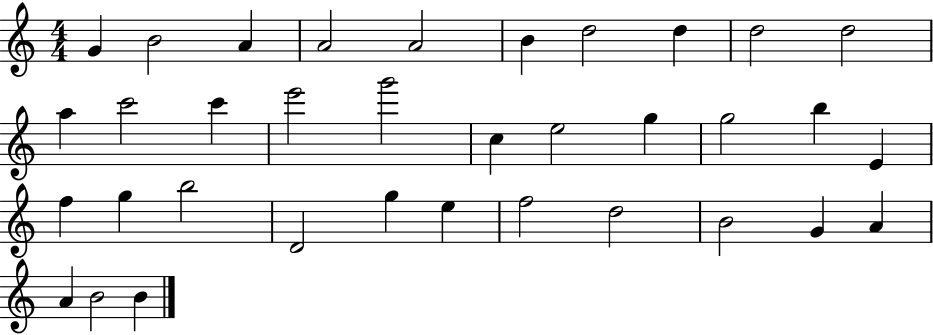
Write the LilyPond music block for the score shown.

{
  \clef treble
  \numericTimeSignature
  \time 4/4
  \key c \major
  g'4 b'2 a'4 | a'2 a'2 | b'4 d''2 d''4 | d''2 d''2 | \break a''4 c'''2 c'''4 | e'''2 g'''2 | c''4 e''2 g''4 | g''2 b''4 e'4 | \break f''4 g''4 b''2 | d'2 g''4 e''4 | f''2 d''2 | b'2 g'4 a'4 | \break a'4 b'2 b'4 | \bar "|."
}